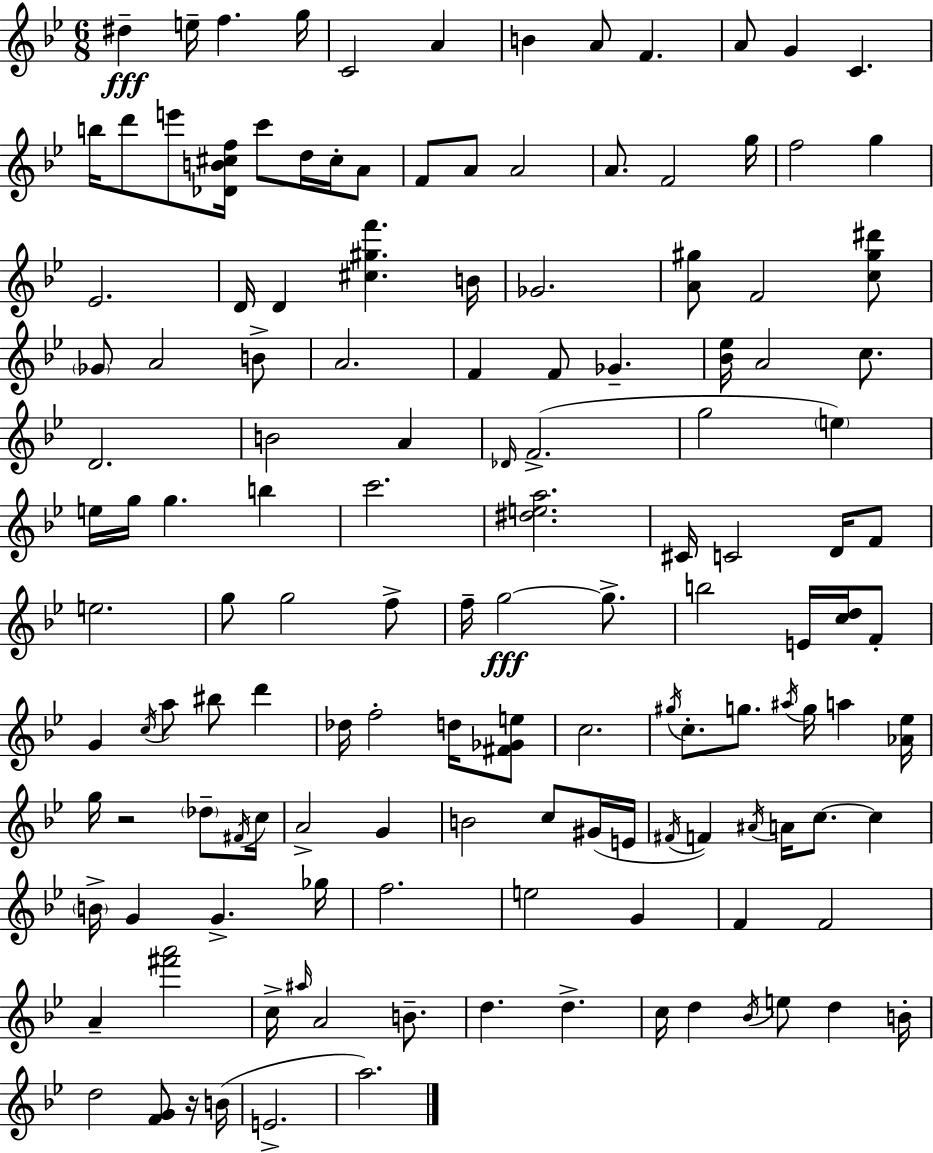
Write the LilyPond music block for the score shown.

{
  \clef treble
  \numericTimeSignature
  \time 6/8
  \key bes \major
  dis''4--\fff e''16-- f''4. g''16 | c'2 a'4 | b'4 a'8 f'4. | a'8 g'4 c'4. | \break b''16 d'''8 e'''8 <des' b' cis'' f''>16 c'''8 d''16 cis''16-. a'8 | f'8 a'8 a'2 | a'8. f'2 g''16 | f''2 g''4 | \break ees'2. | d'16 d'4 <cis'' gis'' f'''>4. b'16 | ges'2. | <a' gis''>8 f'2 <c'' gis'' dis'''>8 | \break \parenthesize ges'8 a'2 b'8-> | a'2. | f'4 f'8 ges'4.-- | <bes' ees''>16 a'2 c''8. | \break d'2. | b'2 a'4 | \grace { des'16 }( f'2.-> | g''2 \parenthesize e''4) | \break e''16 g''16 g''4. b''4 | c'''2. | <dis'' e'' a''>2. | cis'16 c'2 d'16 f'8 | \break e''2. | g''8 g''2 f''8-> | f''16-- g''2~\fff g''8.-> | b''2 e'16 <c'' d''>16 f'8-. | \break g'4 \acciaccatura { c''16 } a''8 bis''8 d'''4 | des''16 f''2-. d''16 <fis' ges' e''>8 | c''2. | \acciaccatura { gis''16 } c''8.-. g''8. \acciaccatura { ais''16 } g''16 a''4 <aes' ees''>16 | \break g''16 r2 \parenthesize des''8-- \acciaccatura { fis'16 } c''16 | a'2-> g'4 | b'2 c''8 gis'16( e'16 | \acciaccatura { fis'16 }) f'4 \acciaccatura { ais'16 } a'16 c''8.~ c''4 | \break \parenthesize b'16-> g'4 g'4.-> ges''16 | f''2. | e''2 g'4 | f'4 f'2 | \break a'4-- <fis''' a'''>2 | c''16-> \grace { ais''16 } a'2 b'8.-- | d''4. d''4.-> | c''16 d''4 \acciaccatura { bes'16 } e''8 d''4 b'16-. | \break d''2 <f' g'>8 r16 b'16( | e'2.-> | a''2.) | \bar "|."
}